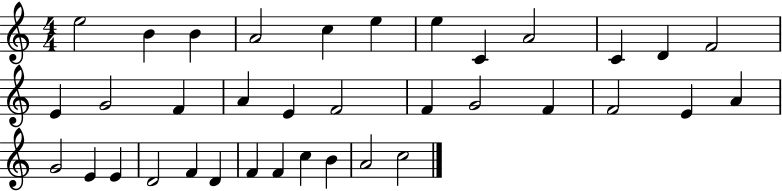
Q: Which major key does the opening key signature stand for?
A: C major